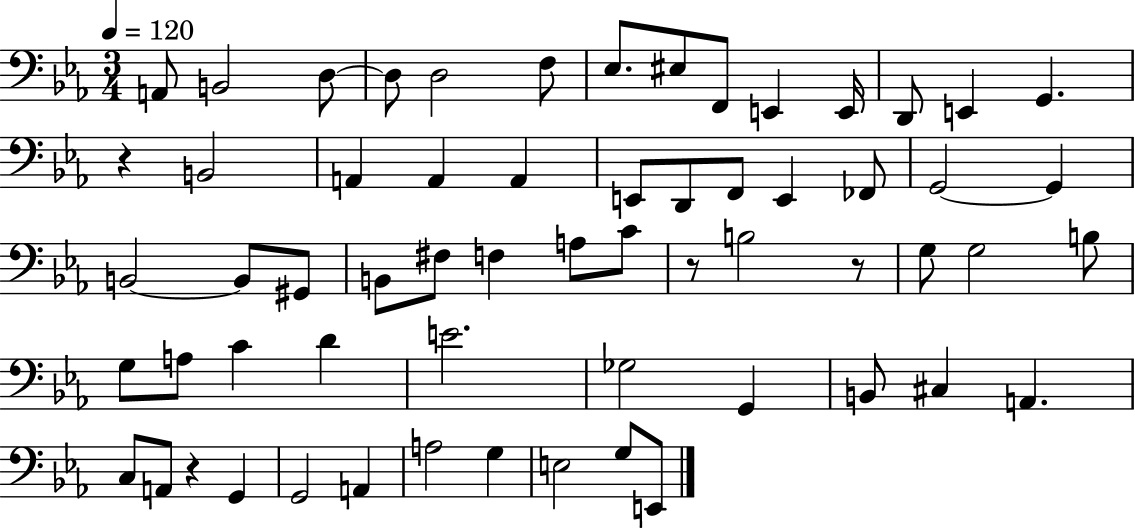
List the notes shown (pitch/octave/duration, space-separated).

A2/e B2/h D3/e D3/e D3/h F3/e Eb3/e. E#3/e F2/e E2/q E2/s D2/e E2/q G2/q. R/q B2/h A2/q A2/q A2/q E2/e D2/e F2/e E2/q Fb2/e G2/h G2/q B2/h B2/e G#2/e B2/e F#3/e F3/q A3/e C4/e R/e B3/h R/e G3/e G3/h B3/e G3/e A3/e C4/q D4/q E4/h. Gb3/h G2/q B2/e C#3/q A2/q. C3/e A2/e R/q G2/q G2/h A2/q A3/h G3/q E3/h G3/e E2/e